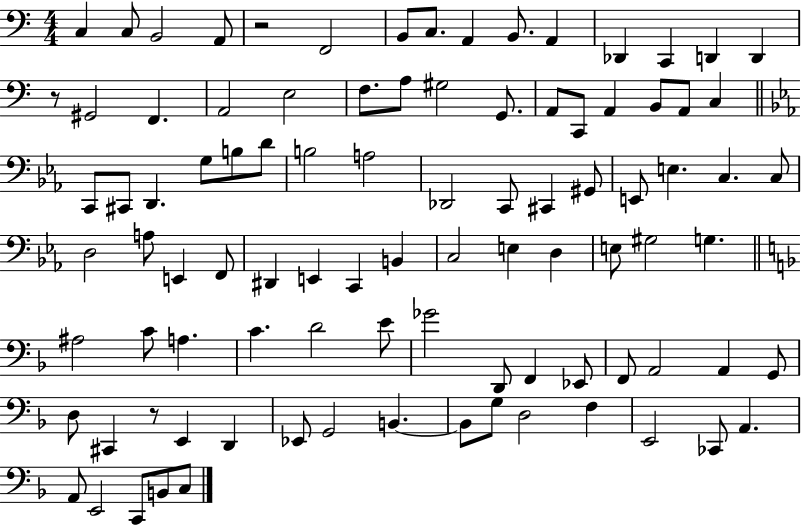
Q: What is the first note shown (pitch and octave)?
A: C3